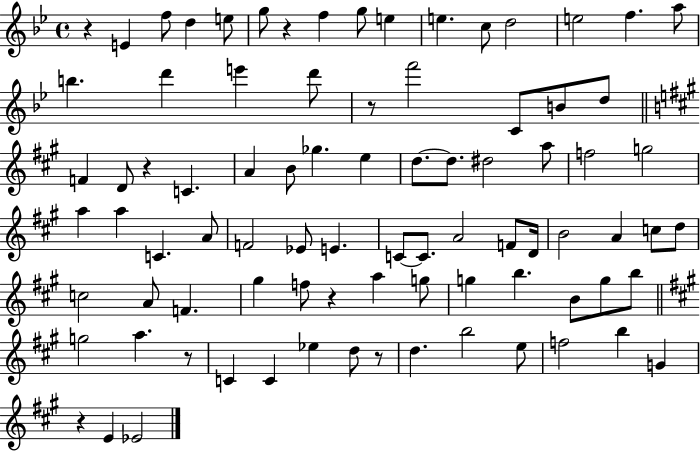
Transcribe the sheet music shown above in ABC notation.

X:1
T:
M:C
L:1/8
K:Bb
z2 =E2 f d2 =e | g z2 f2 g =e2 | =e3 c d4 | =e4 f3 a |
=b3 d'2 =e'2 d' | z f'4 C =B d ||
K:A
=F2 D z2 =C3 | A2 B _g3 e2 | d3/2- d3/2 ^d4 a | =f4 =g4 |
a2 a2 =C3 A | =F4 _E =E3 | =C- =C3/2 A4 =F D/2 | B4 A2 =c d |
=c4 A =F3 | g2 =f z2 a2 =g | =g2 b3 B =g b ||
K:A
=g4 a3 z | =C2 =C2 _e2 d z | d3 b4 e | =f4 b2 =G2 |
z2 E2 _E4 |]